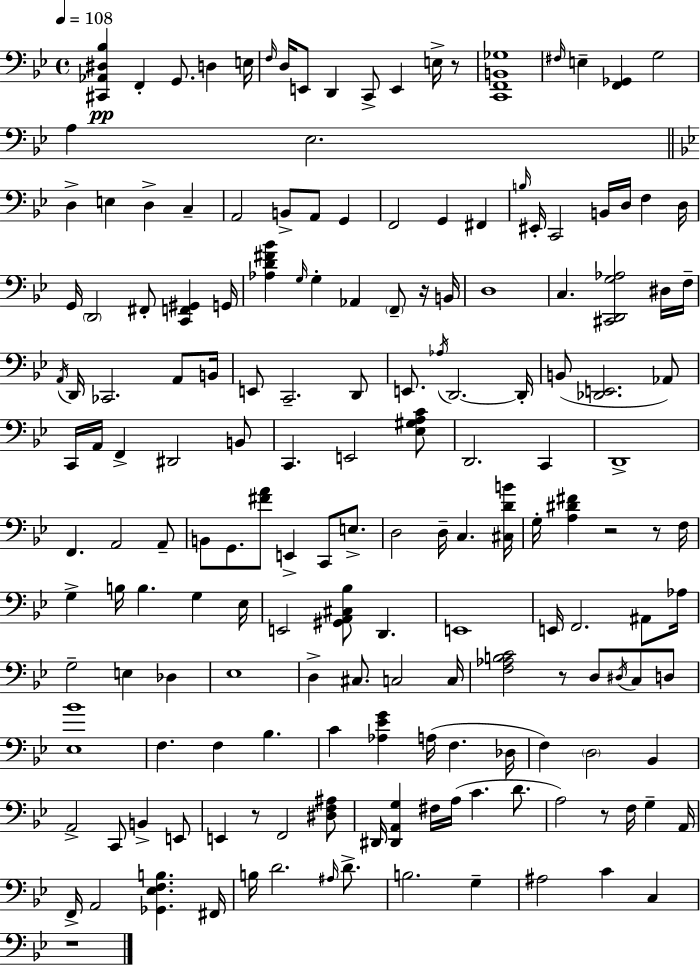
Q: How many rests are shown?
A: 8